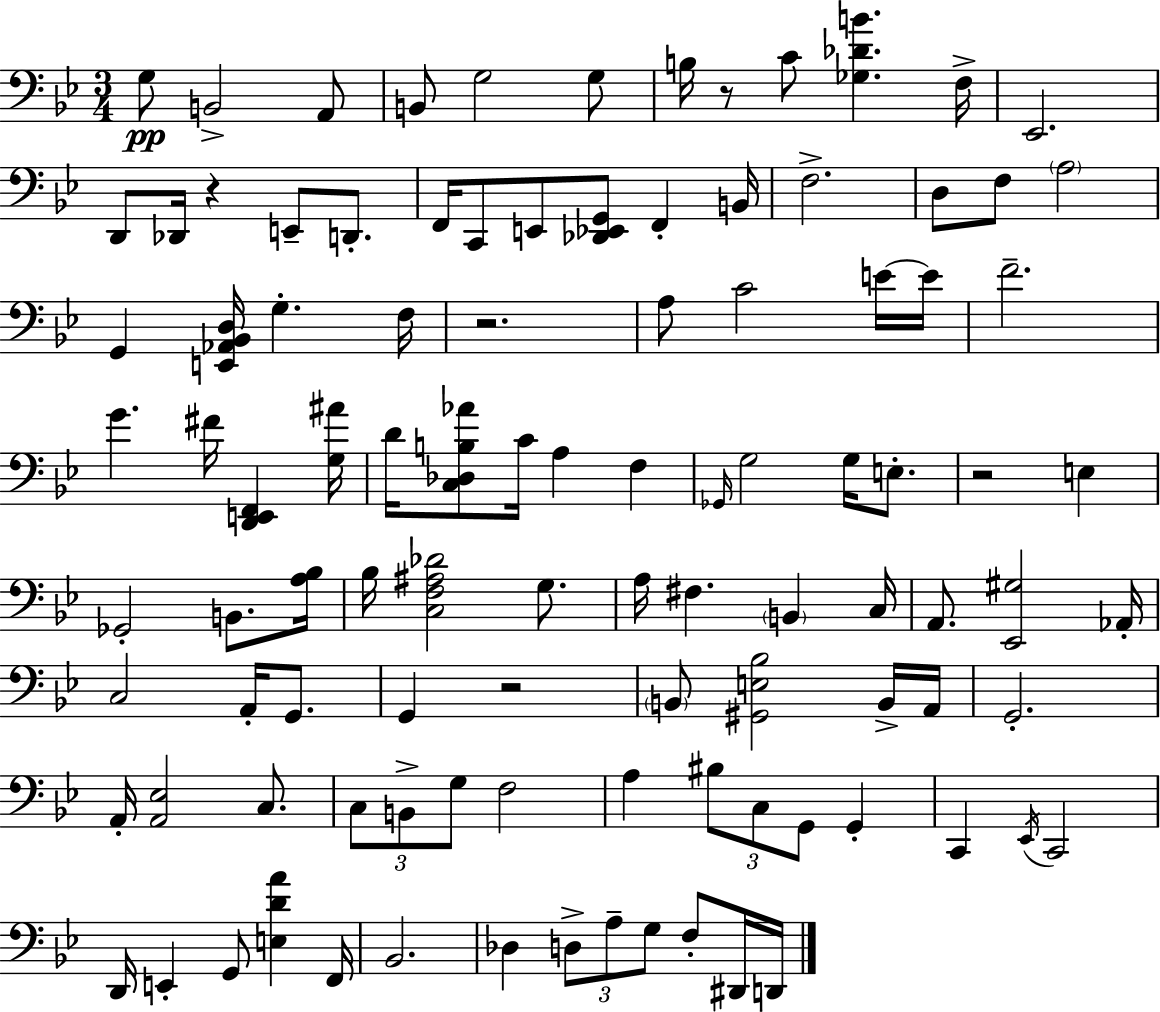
X:1
T:
M:3/4
L:1/8
K:Gm clef=bass
!pp!G, !accent!=B,,4 A,, | =B,, G,4 G, | =B,/2 z C [_G,_D=B]3 !accent!F,/2 | E,,6 |
D,, _D,,/2 z2 !tenuto!=E,, .=D,,3/2 | F,,/2 C,, =E,, [_D,,_E,,G,,] .F,,2 =B,,/2 | !accent!F,6 | D, F, A,4 |
G,,2 [=E,,_A,,B,,D,]/2 .G,3 F,/2 | z6 | A, C4 =E/2- =E/2 | !tenuto!F6 |
G3 ^F/2 [D,,=E,,=F,,]2 [G,^A]/2 | D/2 [C,_D,=B,_A] C/2 =A,2 F,2 | {_G,,/2} =G,4 =G,/2 .=E,3/2 | z4 =E,2 |
._G,,4 =B,,3/2 [A,_B,]/2 | B,/2 [C,F,^A,_D]4 G,3/2 | A,/2 ^F,3 =B,,2 C,/2 | A,,3/2 [E,,^G,]4 ._A,,/2 |
C,4 .A,,/2 G,,3/2 | G,,2 z4 | =B,, [^G,,=E,_B,]4 !accent!=B,,/2 A,,/2 | .G,,6 |
.A,,/2 [A,,E,]4 C,3/2 | (3C, !accent!=B,, G, F,4 | A,2 (3^B, C, G,, .G,,2 | C,,2 {/E,,/2} C,,4 |
D,,/2 .=E,,2 G,, [=E,DA]2 F,,/2 | B,,6 | _D,2 (3!accent!=D, !tenuto!A, G, .F, ^D,,/2 =D,,/2 |]